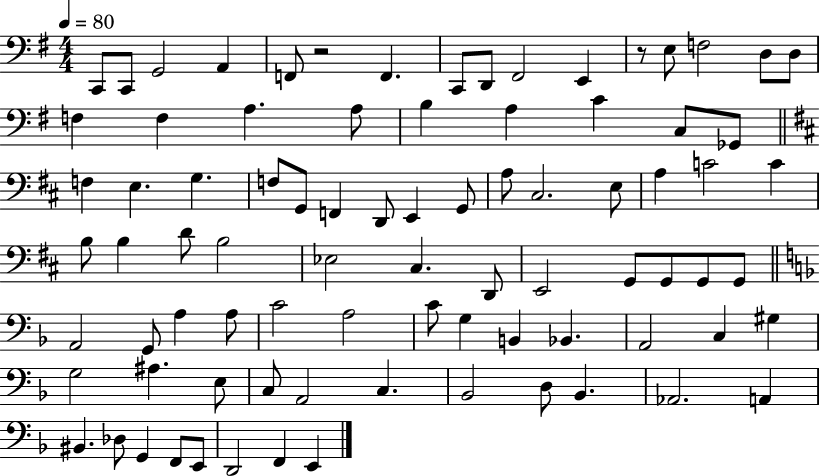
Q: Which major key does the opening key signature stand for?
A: G major